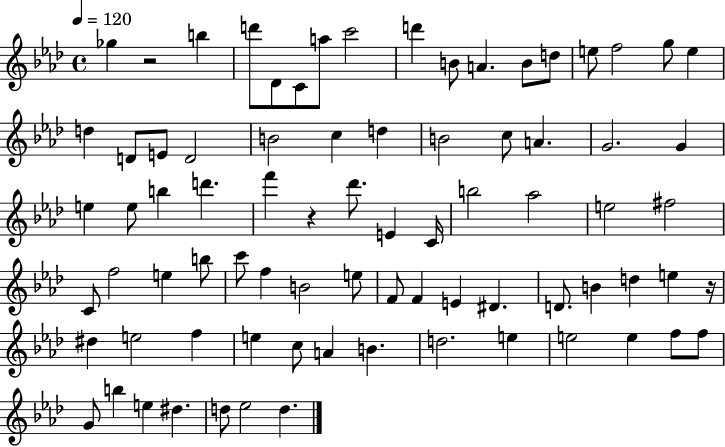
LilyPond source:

{
  \clef treble
  \time 4/4
  \defaultTimeSignature
  \key aes \major
  \tempo 4 = 120
  ges''4 r2 b''4 | d'''8 des'8 c'8 a''8 c'''2 | d'''4 b'8 a'4. b'8 d''8 | e''8 f''2 g''8 e''4 | \break d''4 d'8 e'8 d'2 | b'2 c''4 d''4 | b'2 c''8 a'4. | g'2. g'4 | \break e''4 e''8 b''4 d'''4. | f'''4 r4 des'''8. e'4 c'16 | b''2 aes''2 | e''2 fis''2 | \break c'8 f''2 e''4 b''8 | c'''8 f''4 b'2 e''8 | f'8 f'4 e'4 dis'4. | d'8. b'4 d''4 e''4 r16 | \break dis''4 e''2 f''4 | e''4 c''8 a'4 b'4. | d''2. e''4 | e''2 e''4 f''8 f''8 | \break g'8 b''4 e''4 dis''4. | d''8 ees''2 d''4. | \bar "|."
}